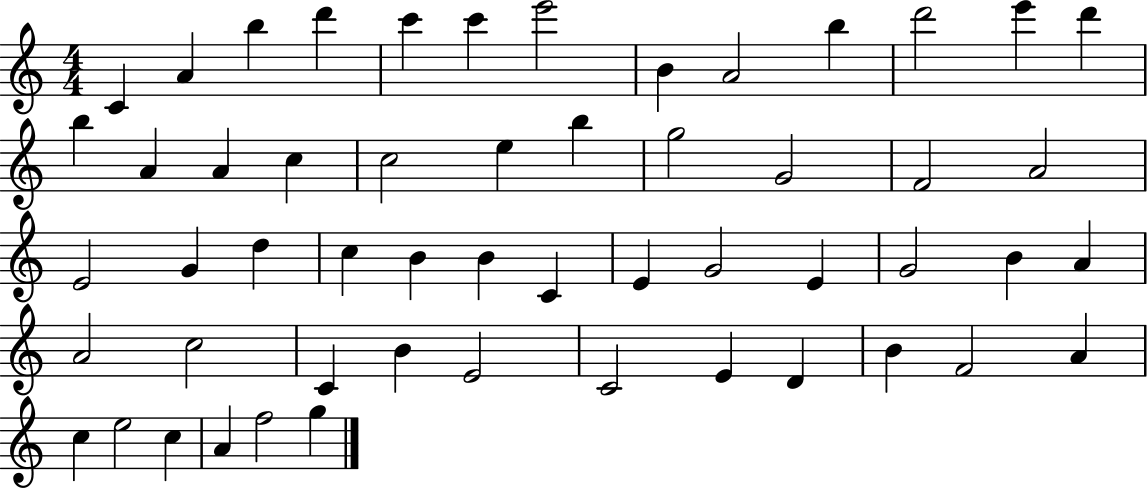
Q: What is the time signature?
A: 4/4